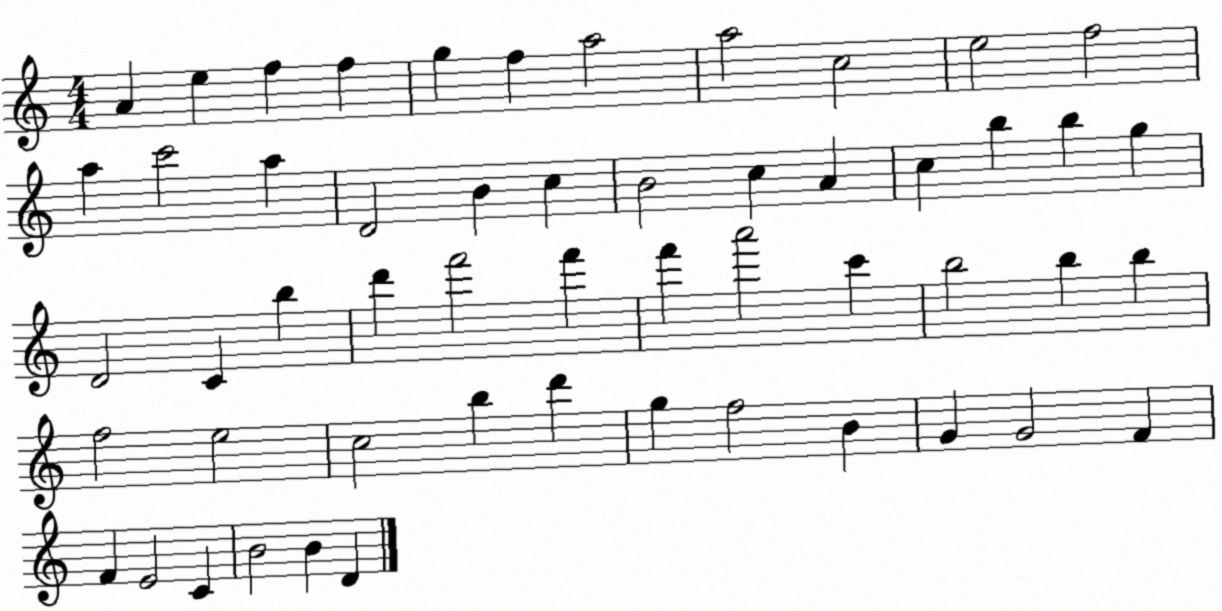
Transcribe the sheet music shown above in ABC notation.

X:1
T:
M:4/4
L:1/8
K:C
A2 e2 f2 f2 | g2 f2 a4 | a4 c4 | e4 f4 |
a2 c'4 a2 | D4 B2 c2 | B4 c2 A2 | c2 b2 b2 g2 |
D4 C2 b2 | d'2 f'4 f'2 | f'2 a'4 c'2 | b4 b2 b2 |
f4 e4 | c4 b2 d'2 | g2 f4 B2 | G2 G4 F2 |
F2 E4 C2 | B4 B2 D2 |]